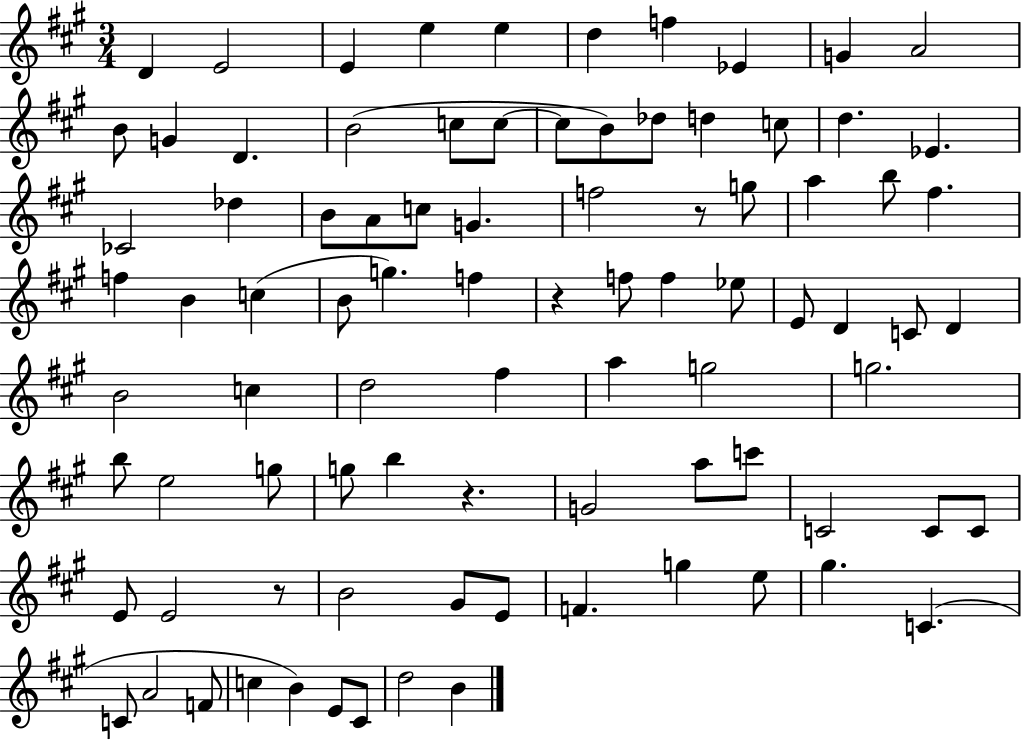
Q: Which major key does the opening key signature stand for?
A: A major